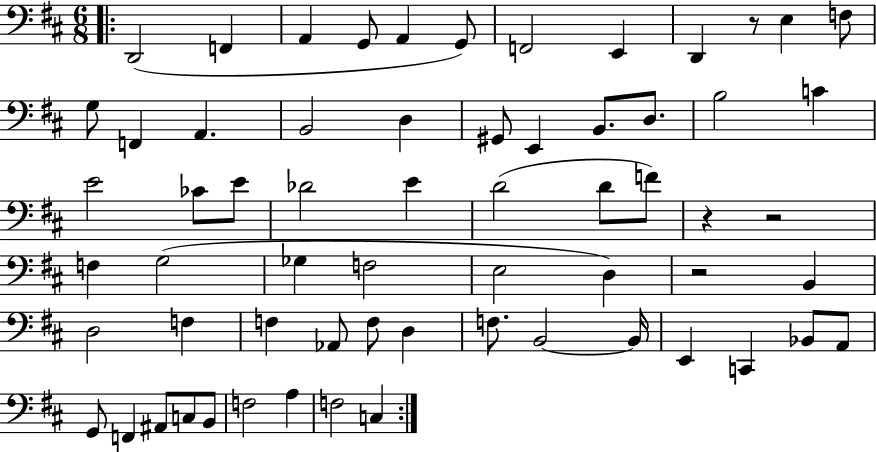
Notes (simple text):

D2/h F2/q A2/q G2/e A2/q G2/e F2/h E2/q D2/q R/e E3/q F3/e G3/e F2/q A2/q. B2/h D3/q G#2/e E2/q B2/e. D3/e. B3/h C4/q E4/h Cb4/e E4/e Db4/h E4/q D4/h D4/e F4/e R/q R/h F3/q G3/h Gb3/q F3/h E3/h D3/q R/h B2/q D3/h F3/q F3/q Ab2/e F3/e D3/q F3/e. B2/h B2/s E2/q C2/q Bb2/e A2/e G2/e F2/q A#2/e C3/e B2/e F3/h A3/q F3/h C3/q